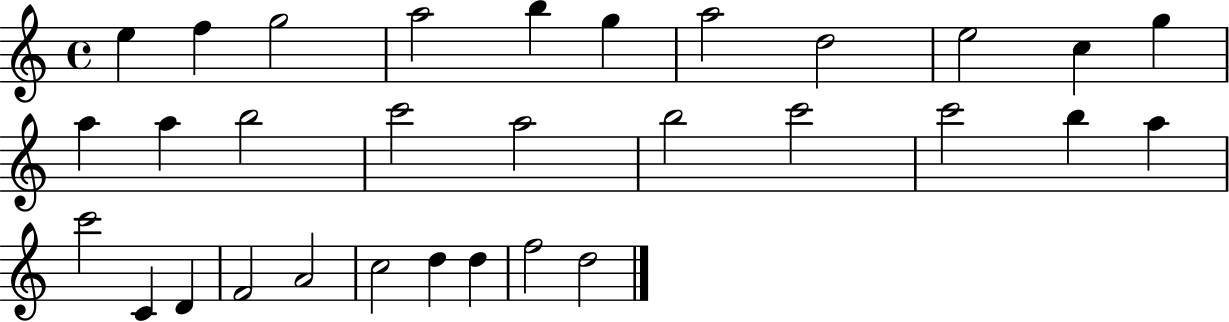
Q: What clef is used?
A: treble